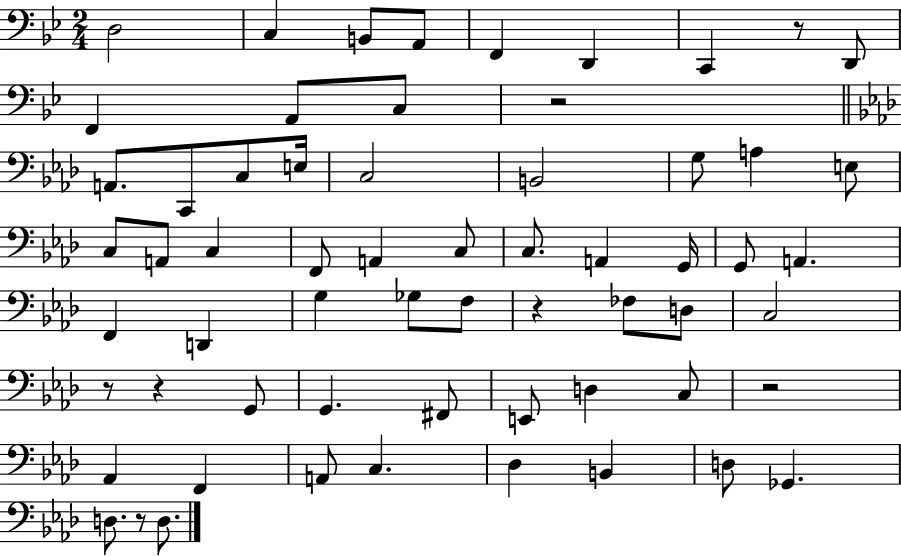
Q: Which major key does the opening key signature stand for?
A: Bb major